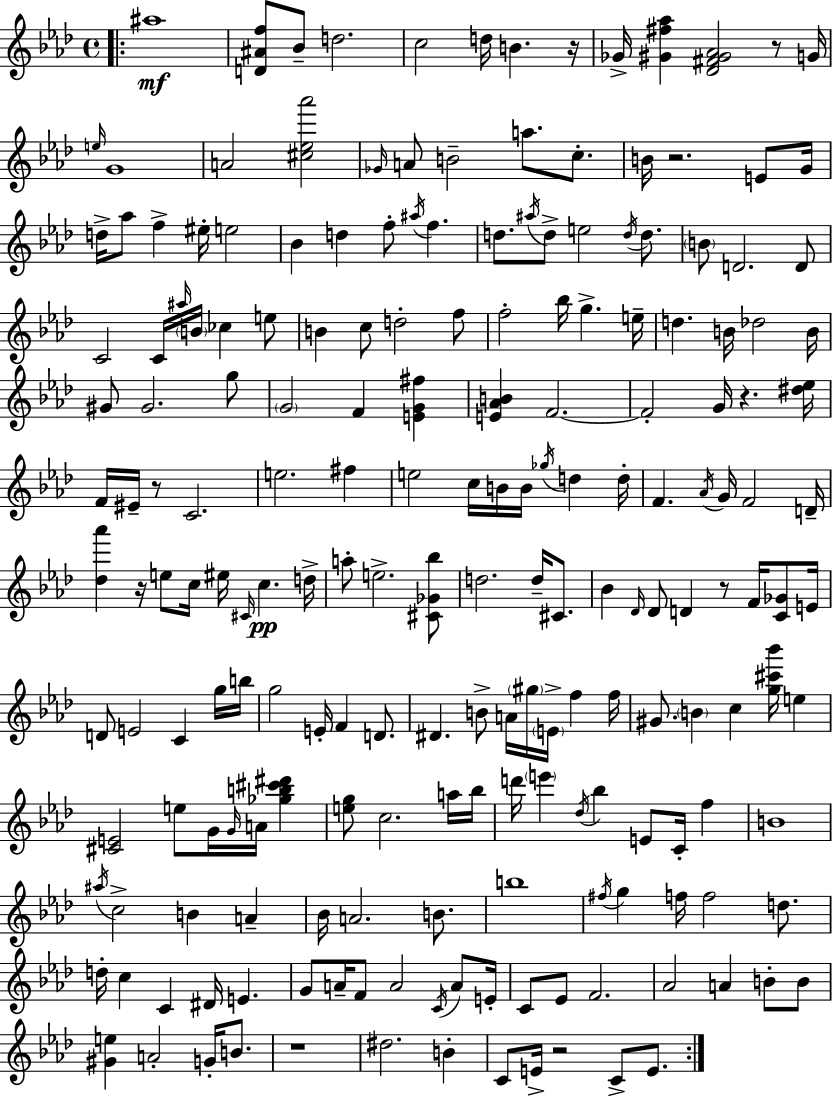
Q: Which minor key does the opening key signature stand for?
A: F minor